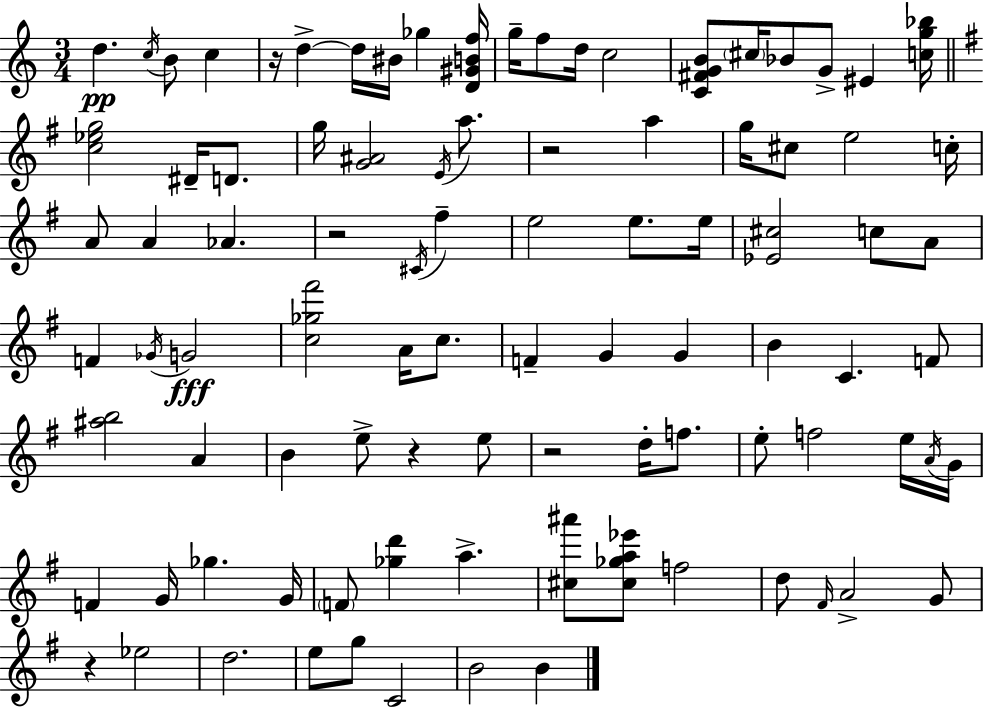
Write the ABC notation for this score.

X:1
T:
M:3/4
L:1/8
K:Am
!pp!d3 {/c/2} B c2 | z/2 !accent!d2- d/2 ^B/2 _g2 [D^G=Bf]/2 | !tenuto!g/2 f d/2 c4 | [C^FGB] ^c/2 _B !accent!G ^E2 [=cg_b]/2 ||
K:G
[c_eg]4 !tenuto!^D/2 =D3/2 | g/2 [G^A]4 {/E/2} =a3/2 | z4 a2 | g/2 ^c e4 .=c/2 |
A A2 _A3 | z4 {/^C/2} !tenuto!f2 | e4 e3/2 e/2 | [_E^c]4 =c A |
=F2 {/_G/2} !fff!=G4 | [c_gf']4 A/2 c3/2 | !tenuto!=F2 G2 G2 | B2 C3 =F |
[^ab]4 =A2 | B2 !accent!e z2 e | z4 .d/2 =f3/2 | .e =f4 e/2 {/A/2} G/2 |
=F2 G/2 _g3 =G/2 | =F [_gd']2 !accent!a3 | [^c^a'] [^c_g=a_e'] =f4 | d {F/2} !accent!A4 G |
z2 _e4 | d6 | e g C4 | B4 B2 |]